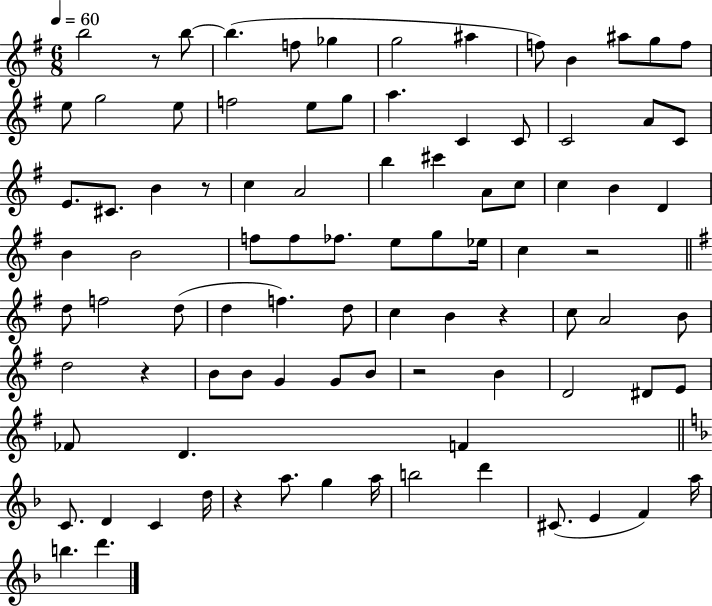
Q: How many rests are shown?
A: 7